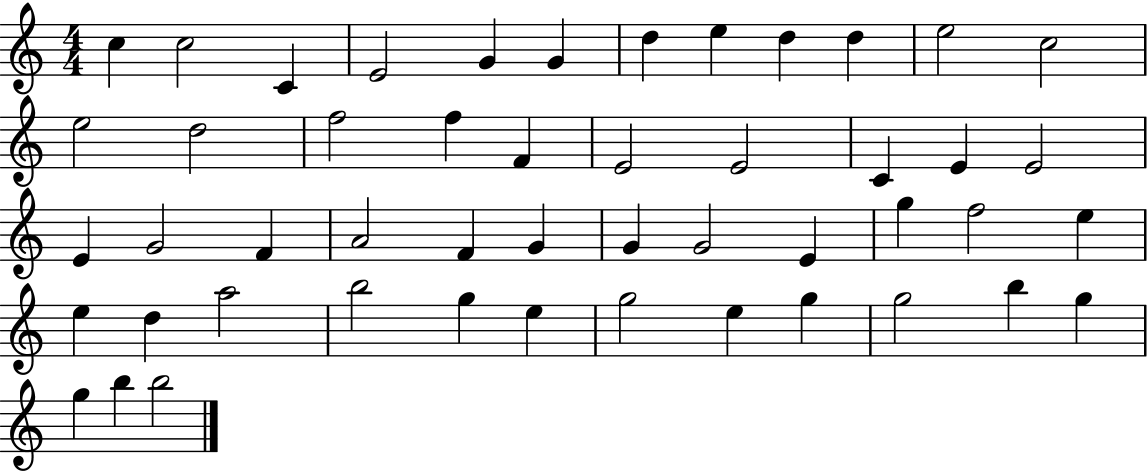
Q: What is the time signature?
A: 4/4